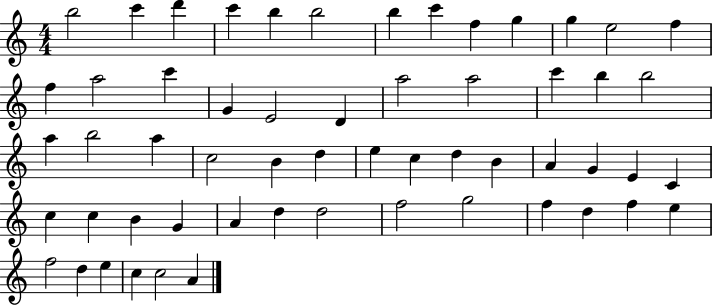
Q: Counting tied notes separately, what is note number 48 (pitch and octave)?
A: F5